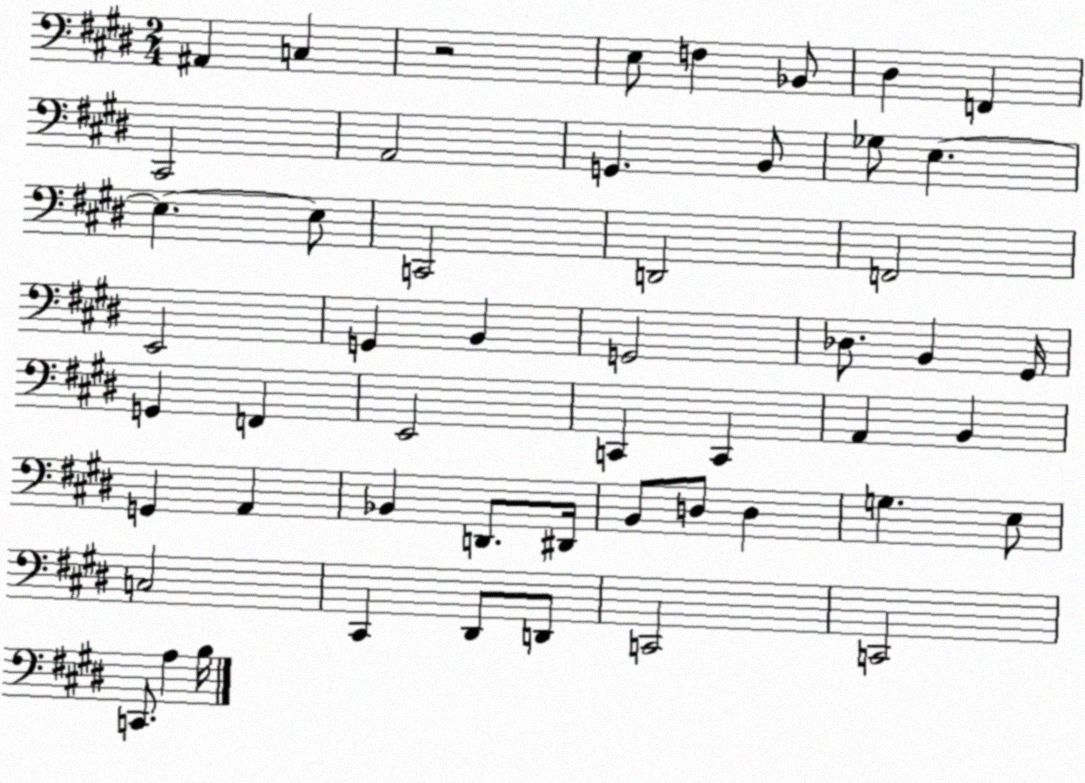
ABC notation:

X:1
T:
M:2/4
L:1/8
K:E clef=bass
^A,,2 =C,2 | z4 | E, =F,2 _B,, | D,2 =F,,2 |
C,,4 | A,,4 | =G,,3 B,, | _G, E,3- |
E,3- E, | =C,,4 | =D,,4 | =F,,4 |
E,,4 | =G,,2 B,,2 | =G,,4 | _D,3/2 B,,2 G,,/2 |
=G,,2 =F,,2 | E,,4 | =C,,2 =C,,2 | A,,2 B,,2 |
=G,,2 A,,2 | _B,,2 =D,,3/2 ^D,,/2 | B,, =D, =D,2 | =G,3 E, |
=C,4 | C,,2 D,, =D,, | =C,,4 | =C,,4 |
=C,,3/2 A,2 B,/2 |]